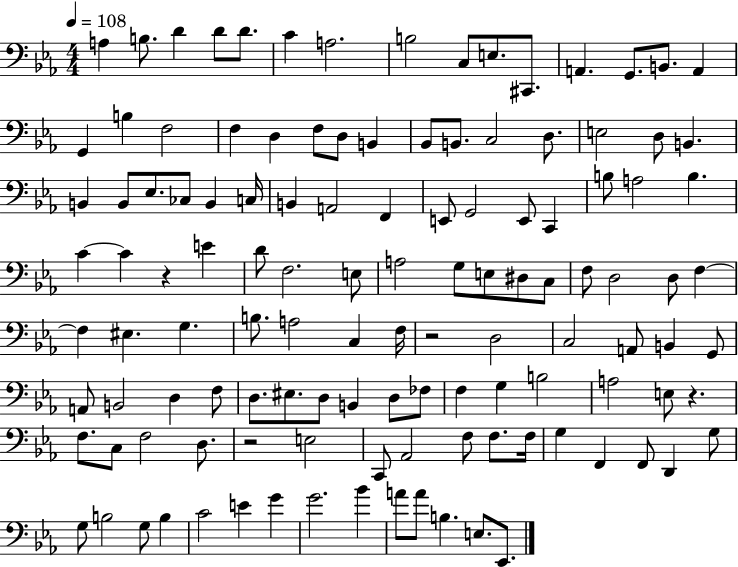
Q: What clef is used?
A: bass